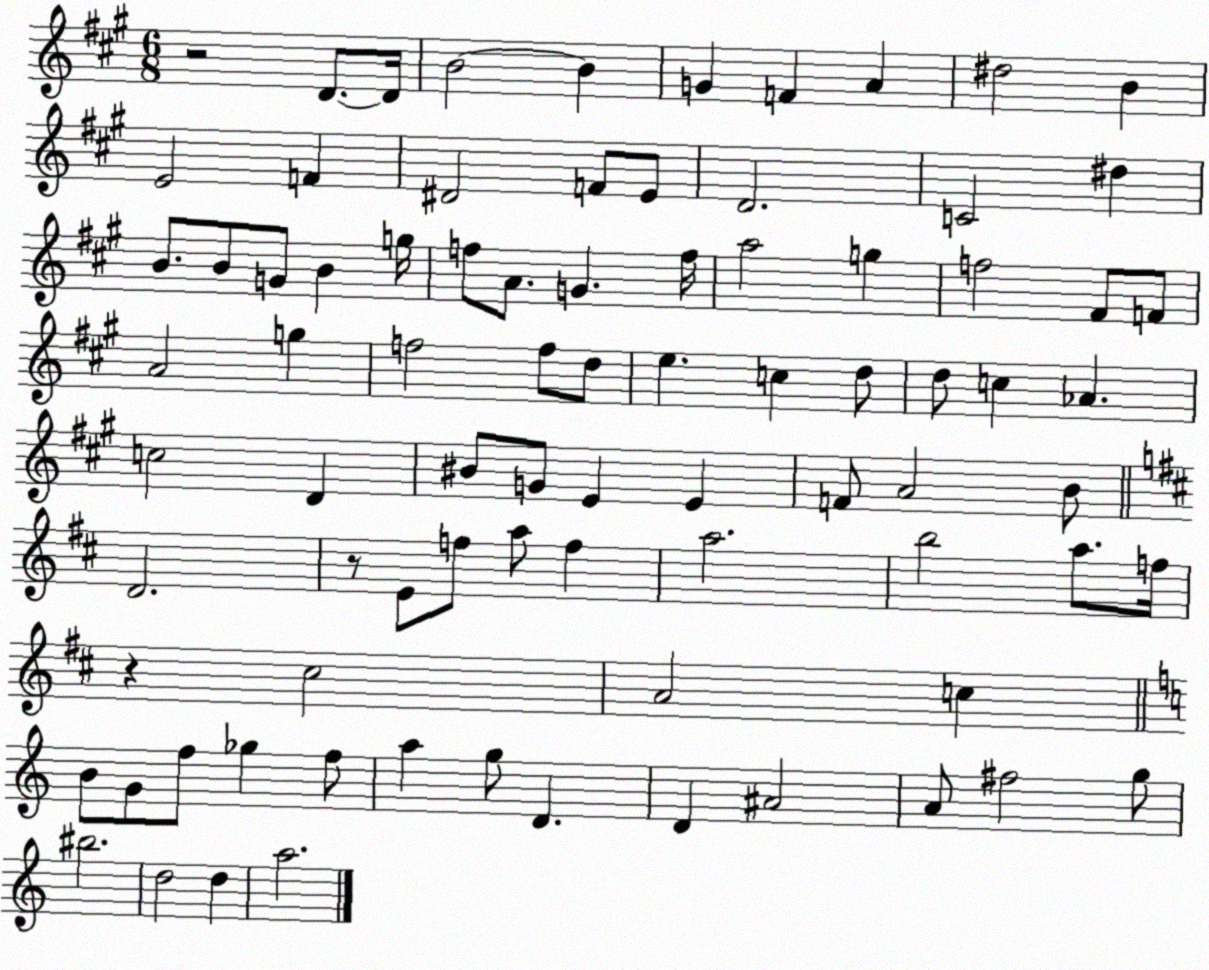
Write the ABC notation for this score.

X:1
T:
M:6/8
L:1/8
K:A
z4 D3/2- D/2 | B4- B2 | =G2 =F2 A2 | ^d4 B2 |
E4 =F2 | ^D4 =F E | D6 | =C4 ^d2 |
B3/2 B =G B2 =g/2 | =f A3/2 =G3 =f/2 | a4 =g2 | =f4 ^F =F |
A4 =g2 | =f4 =f d | e3 =c2 d | d =c2 _A3 |
=c4 D2 | ^B =G E2 E2 | =F A4 B ||
K:D
D6 | z E =f a =f2 | a6 | b4 a3/2 =f/2 |
z2 c4 | A4 =c2 ||
K:C
B G f _g2 f | a2 g D3 | D2 ^A4 | A ^f4 g |
^b6 | d4 d2 | a6 |]